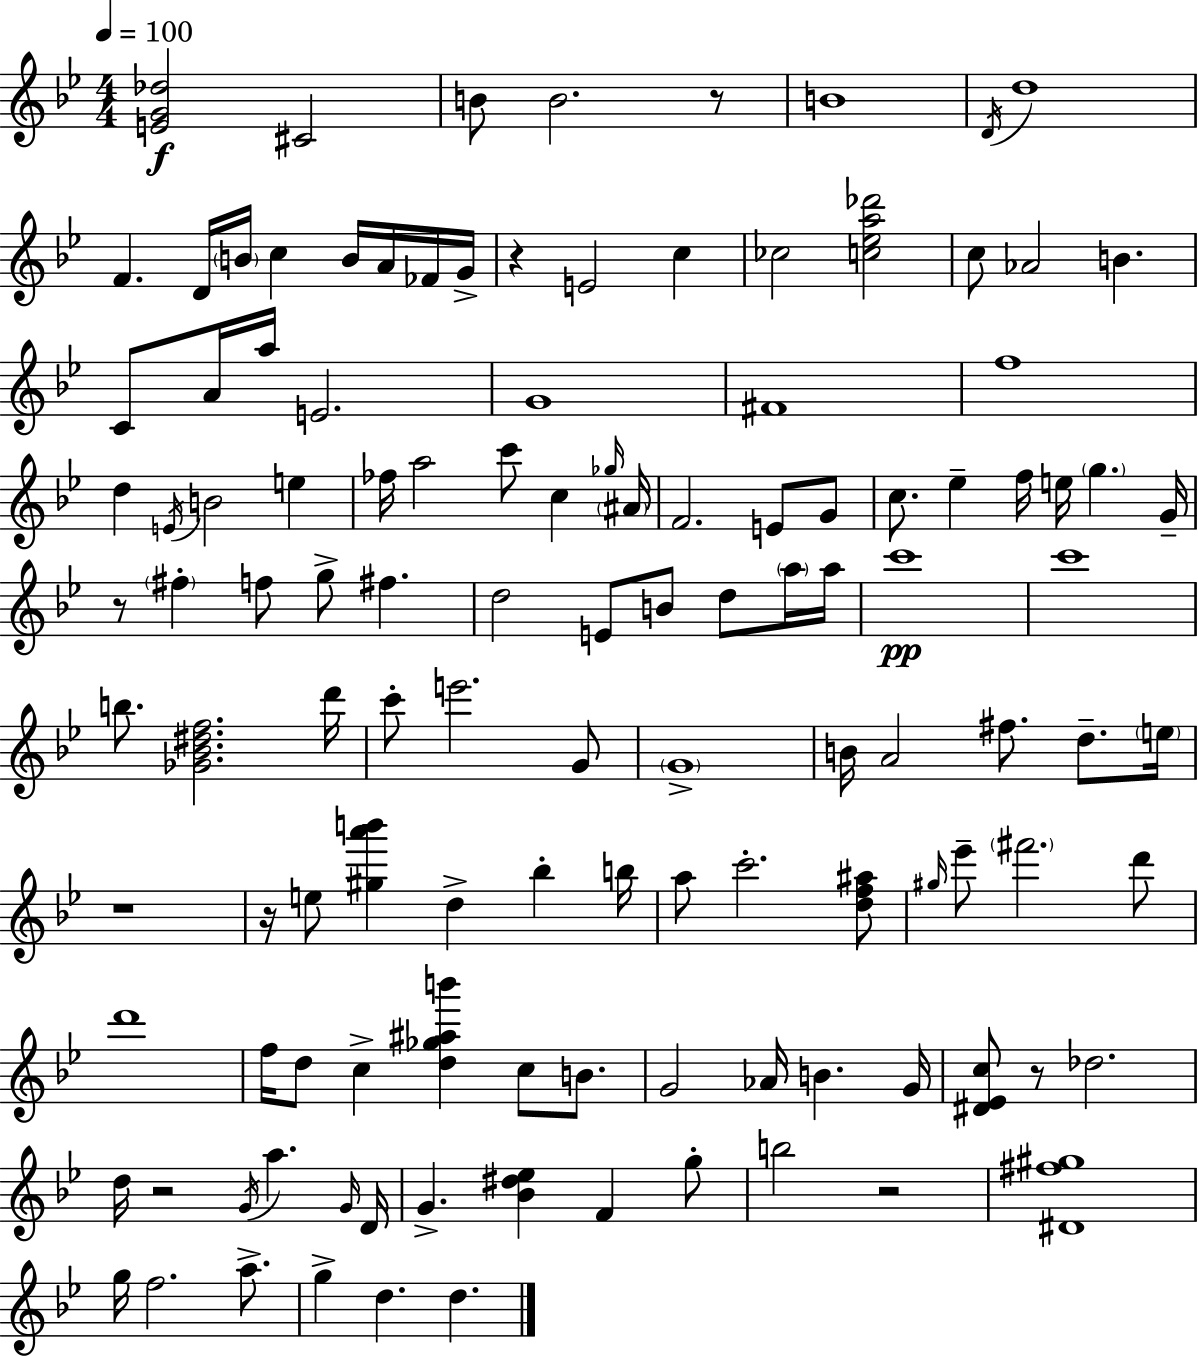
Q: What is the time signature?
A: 4/4